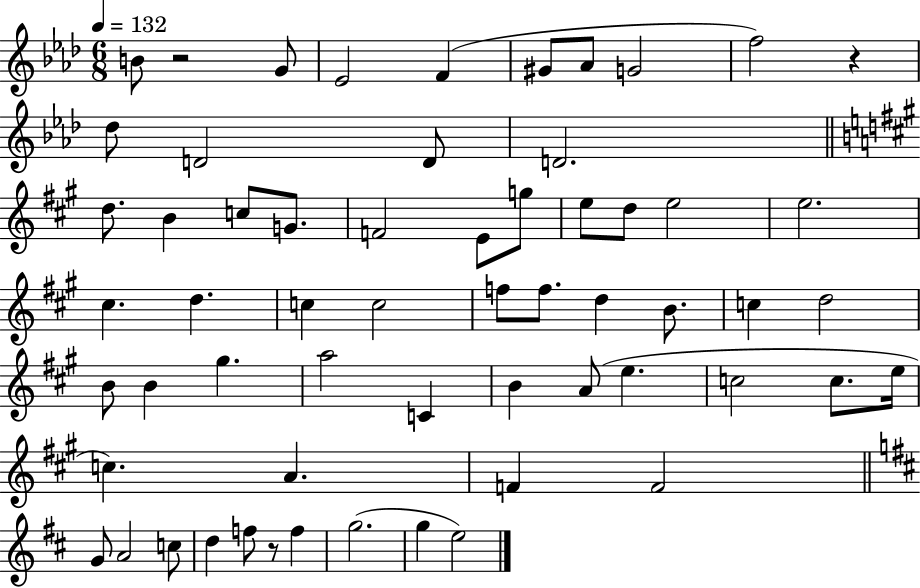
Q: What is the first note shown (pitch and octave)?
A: B4